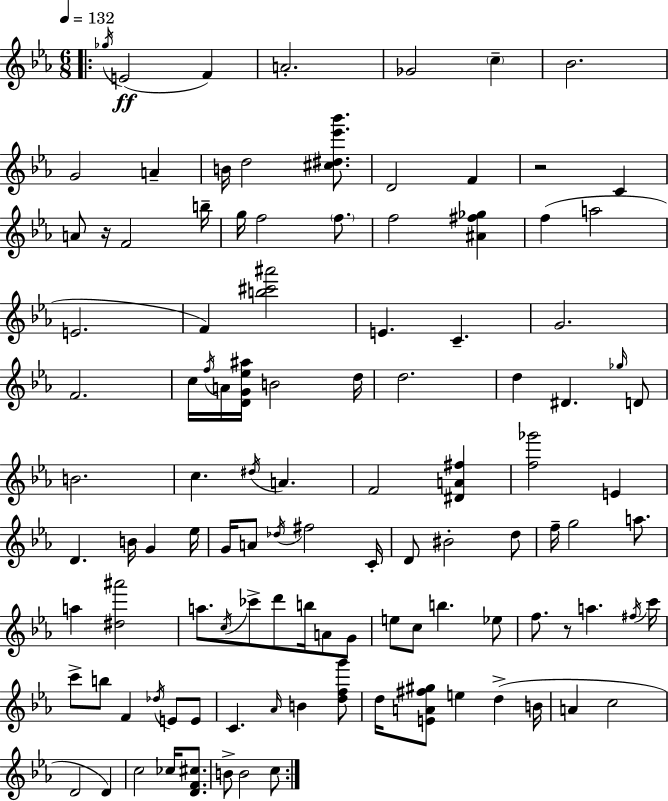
{Gb5/s} E4/h F4/q A4/h. Gb4/h C5/q Bb4/h. G4/h A4/q B4/s D5/h [C#5,D#5,Eb6,Bb6]/e. D4/h F4/q R/h C4/q A4/e R/s F4/h B5/s G5/s F5/h F5/e. F5/h [A#4,F#5,Gb5]/q F5/q A5/h E4/h. F4/q [B5,C#6,A#6]/h E4/q. C4/q. G4/h. F4/h. C5/s {F5/s} A4/s [D4,G4,Eb5,A#5]/s B4/h D5/s D5/h. D5/q D#4/q. {Gb5/s} D4/e B4/h. C5/q. {D#5/s} A4/q. F4/h [D#4,A4,F#5]/q [F5,Gb6]/h E4/q D4/q. B4/s G4/q Eb5/s G4/s A4/e {Db5/s} F#5/h C4/s D4/e B#4/h D5/e F5/s G5/h A5/e. A5/q [D#5,A#6]/h A5/e. {C5/s} Cb6/e D6/e B5/s A4/e G4/e E5/e C5/e B5/q. Eb5/e F5/e. R/e A5/q. {F#5/s} C6/s C6/e B5/e F4/q {Db5/s} E4/e E4/e C4/q. {Ab4/s} B4/q [D5,F5,G6]/e D5/s [E4,A4,F#5,G#5]/e E5/q D5/q B4/s A4/q C5/h D4/h D4/q C5/h Cb5/s [D4,F4,C#5]/e. B4/e B4/h C5/e